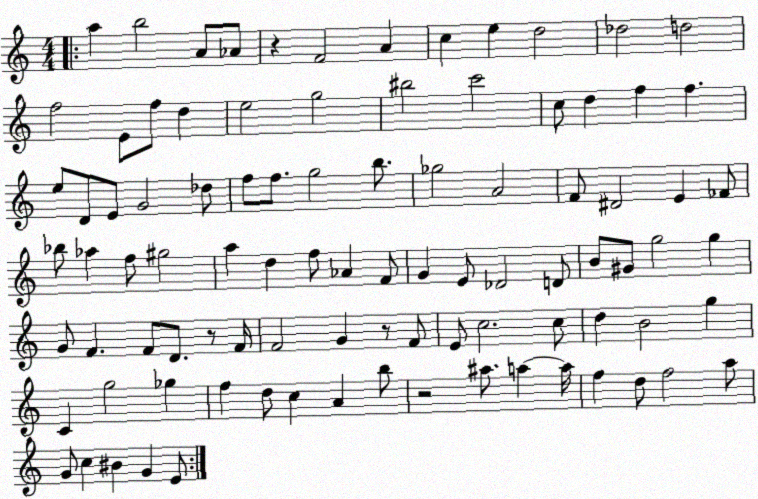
X:1
T:
M:4/4
L:1/8
K:C
|: a2 b4 A _A | z2 F4 A2 | c2 e2 d4 | _d4 =d4 |
f4 E f d2 | e4 g4 | ^b4 c'4 | c d2 f2 f3 |
e D E G4 _d | f f3/2 g4 b3/2 | _g4 A4 | F ^D4 E2 _F |
_b _a2 f ^g4 | a2 d2 f _A2 F | G2 E _D4 =D | B ^G =g4 =g2 |
G F3 F D3/2 z F/2 | F4 G2 z F | E c6 c | d2 B4 g2 |
C2 g4 _g2 | f2 d c2 A2 b | z4 ^a3/2 =a2- =a/2 | f2 d f4 a |
G c2 ^B2 G2 E :|